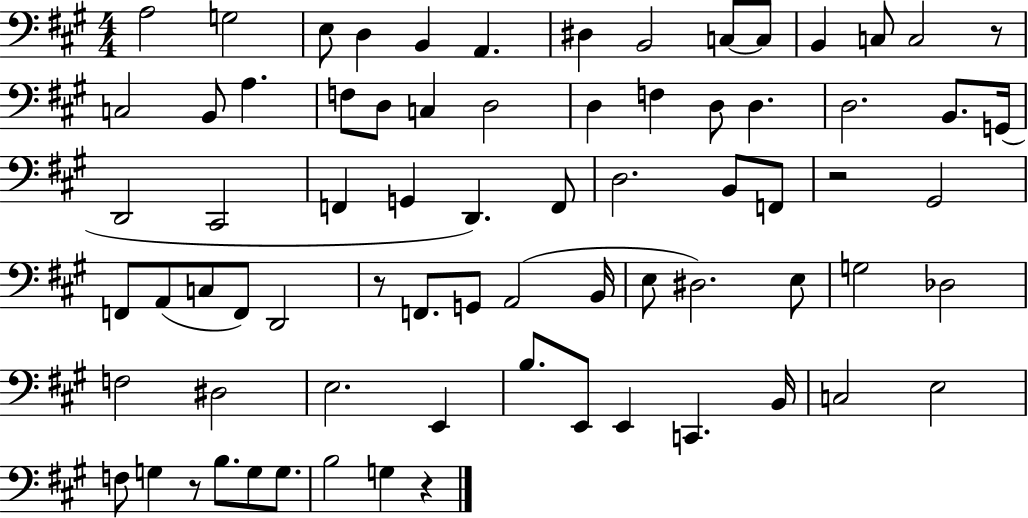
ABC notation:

X:1
T:
M:4/4
L:1/8
K:A clef=bass
A,4 =G,4 | E, D,2 B,,2 A,,3 | ^D,2 B,,4 =C,- =C, | B,,2 =C, =C,4 z |
=C,4 B,, A,3 | =F, D, =C,2 D,4 | D,2 =F,2 D, D,3 | D,6 B,,3/2 (=G,,/2 |
D,,4 C,,4 | =F,,2 =G,,2 D,,3) =F,, | D,6 B,, =F,, | z4 G,,4 |
=F,, (A,, =C, =F,,) D,,4 | z =F,,3/2 =G,, (A,,4 B,,/2 | E, ^D,6) E, | =G,4 _D,4 |
=F,4 ^D,4 | E,6 E,,2 | B,3/2 E,, E,,2 =C,,3 B,,/2 | =C,4 E,4 |
=F, =G,2 z B,3/2 =G, =G,3/2 | B,4 =G,2 z2 |]